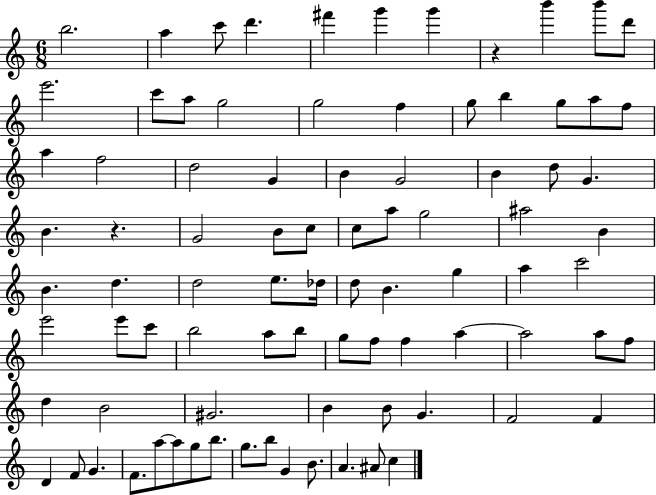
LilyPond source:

{
  \clef treble
  \numericTimeSignature
  \time 6/8
  \key c \major
  b''2. | a''4 c'''8 d'''4. | fis'''4 g'''4 g'''4 | r4 b'''4 b'''8 d'''8 | \break e'''2. | c'''8 a''8 g''2 | g''2 f''4 | g''8 b''4 g''8 a''8 f''8 | \break a''4 f''2 | d''2 g'4 | b'4 g'2 | b'4 d''8 g'4. | \break b'4. r4. | g'2 b'8 c''8 | c''8 a''8 g''2 | ais''2 b'4 | \break b'4. d''4. | d''2 e''8. des''16 | d''8 b'4. g''4 | a''4 c'''2 | \break e'''2 e'''8 c'''8 | b''2 a''8 b''8 | g''8 f''8 f''4 a''4~ | a''2 a''8 f''8 | \break d''4 b'2 | gis'2. | b'4 b'8 g'4. | f'2 f'4 | \break d'4 f'8 g'4. | f'8. a''8~ a''8 g''8 b''8. | g''8. b''8 g'4 b'8. | a'4. ais'8 c''4 | \break \bar "|."
}